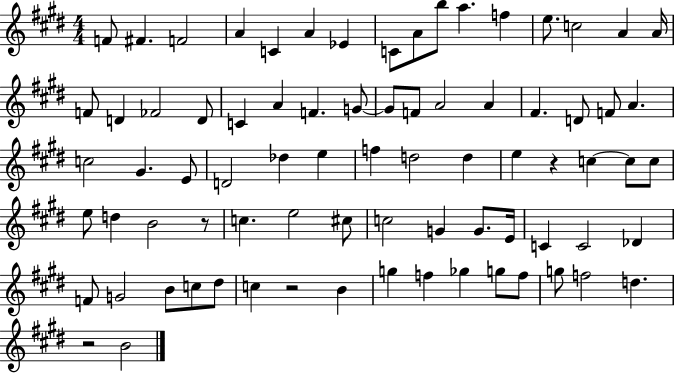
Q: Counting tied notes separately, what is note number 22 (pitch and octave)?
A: A4